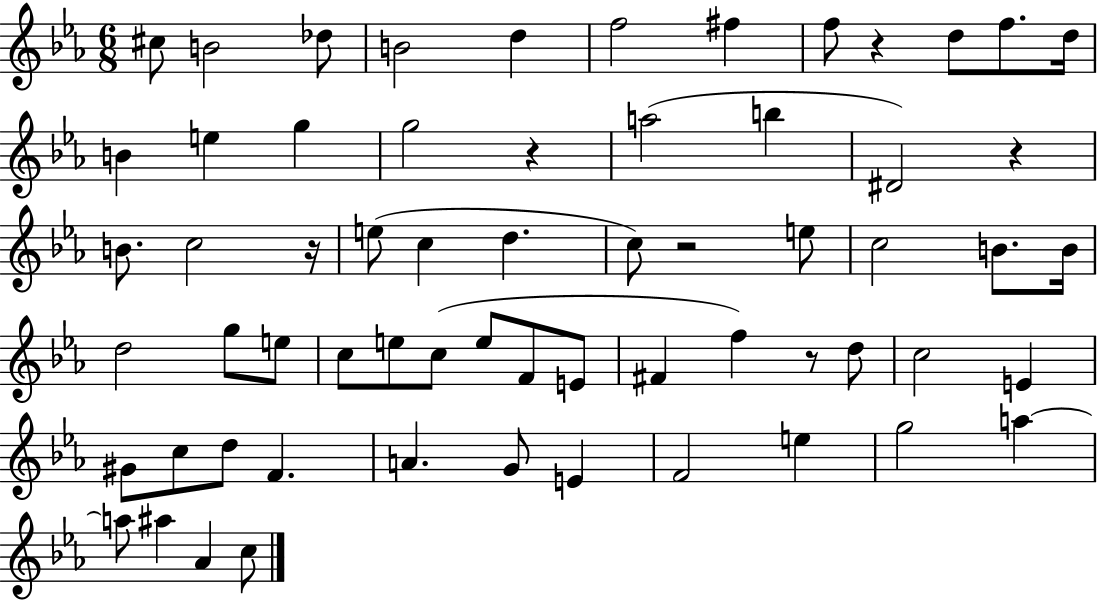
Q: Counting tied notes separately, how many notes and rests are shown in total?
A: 63